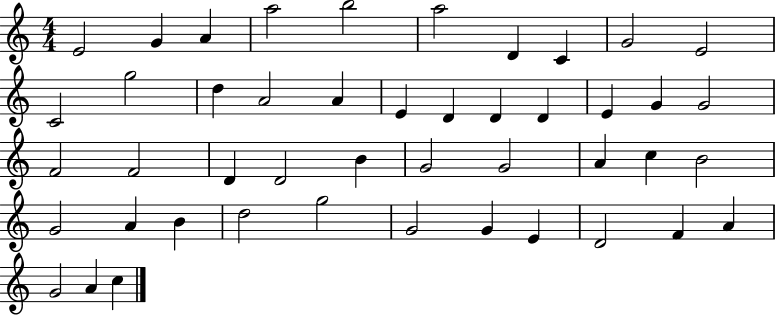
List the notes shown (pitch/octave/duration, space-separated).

E4/h G4/q A4/q A5/h B5/h A5/h D4/q C4/q G4/h E4/h C4/h G5/h D5/q A4/h A4/q E4/q D4/q D4/q D4/q E4/q G4/q G4/h F4/h F4/h D4/q D4/h B4/q G4/h G4/h A4/q C5/q B4/h G4/h A4/q B4/q D5/h G5/h G4/h G4/q E4/q D4/h F4/q A4/q G4/h A4/q C5/q